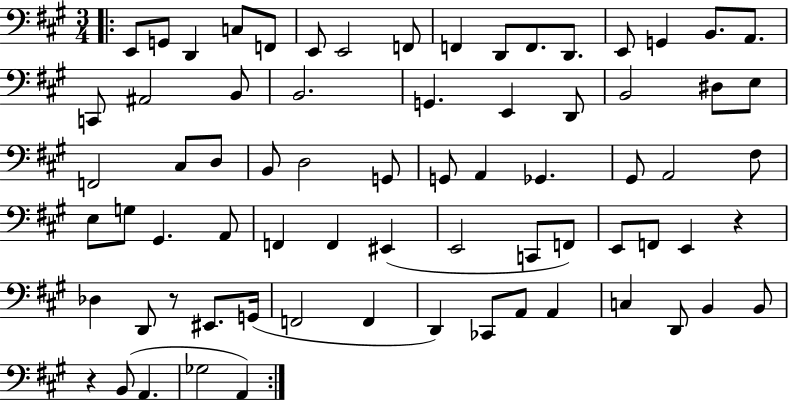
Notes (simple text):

E2/e G2/e D2/q C3/e F2/e E2/e E2/h F2/e F2/q D2/e F2/e. D2/e. E2/e G2/q B2/e. A2/e. C2/e A#2/h B2/e B2/h. G2/q. E2/q D2/e B2/h D#3/e E3/e F2/h C#3/e D3/e B2/e D3/h G2/e G2/e A2/q Gb2/q. G#2/e A2/h F#3/e E3/e G3/e G#2/q. A2/e F2/q F2/q E#2/q E2/h C2/e F2/e E2/e F2/e E2/q R/q Db3/q D2/e R/e E#2/e. G2/s F2/h F2/q D2/q Cb2/e A2/e A2/q C3/q D2/e B2/q B2/e R/q B2/e A2/q. Gb3/h A2/q